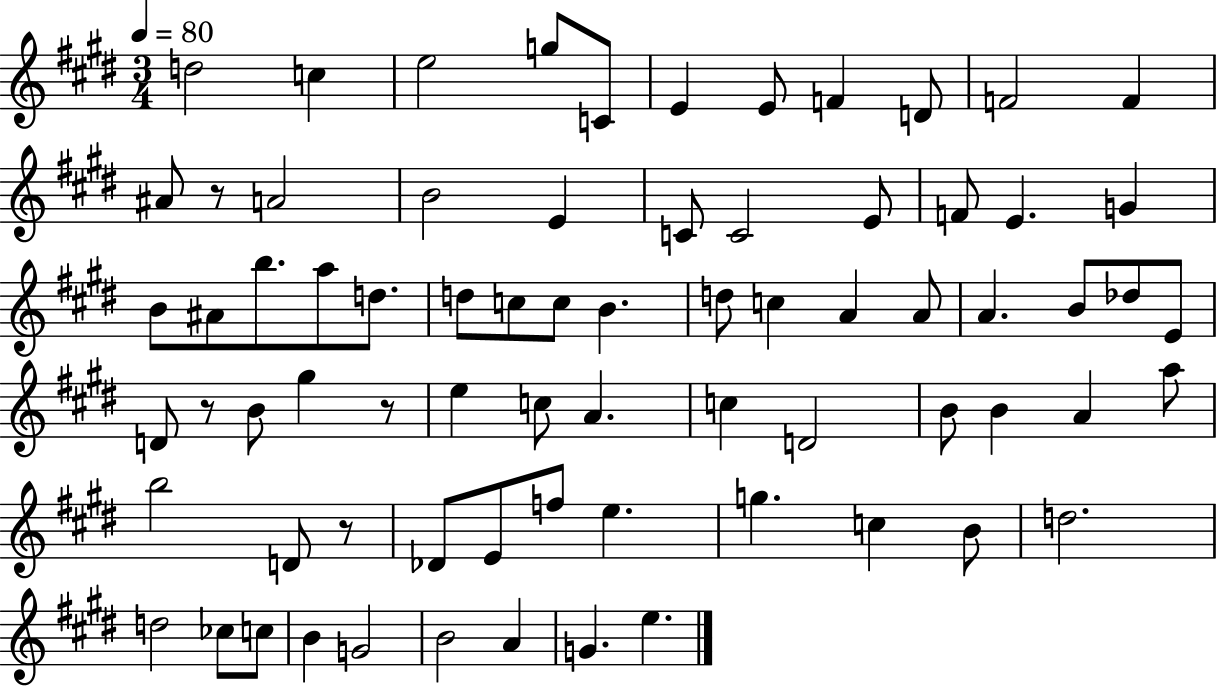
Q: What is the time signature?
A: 3/4